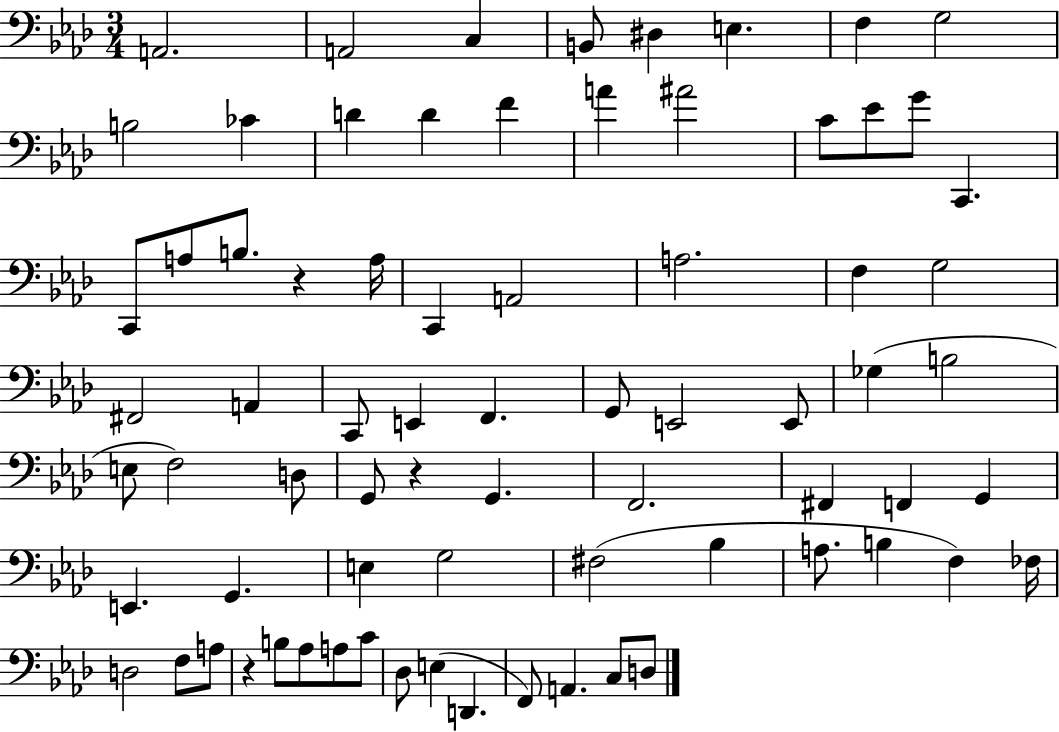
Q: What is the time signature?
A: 3/4